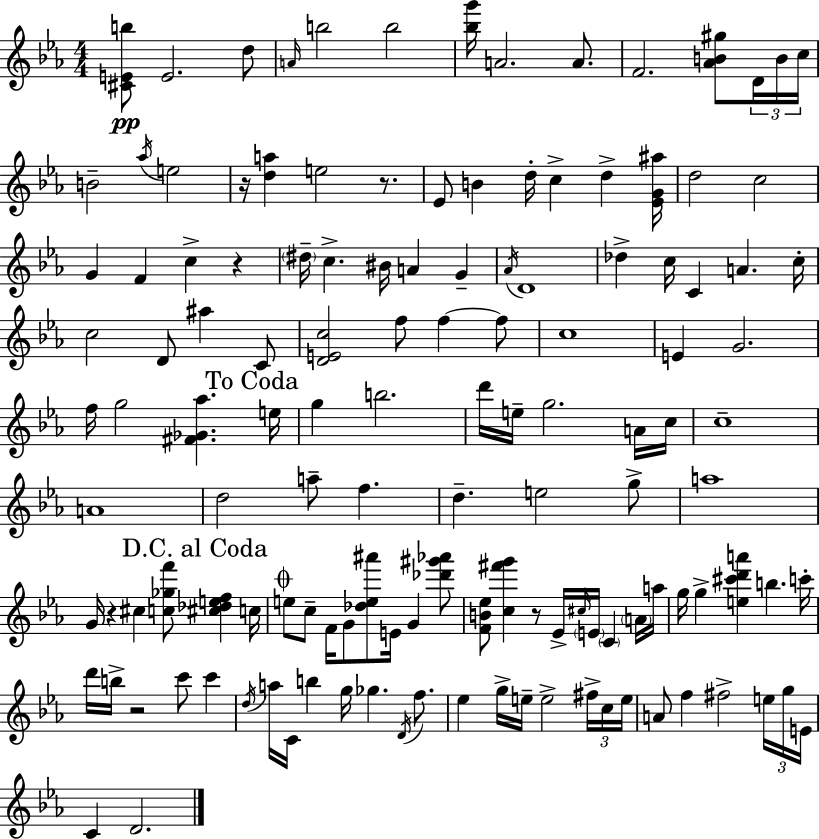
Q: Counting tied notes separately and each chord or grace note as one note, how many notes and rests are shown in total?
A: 132